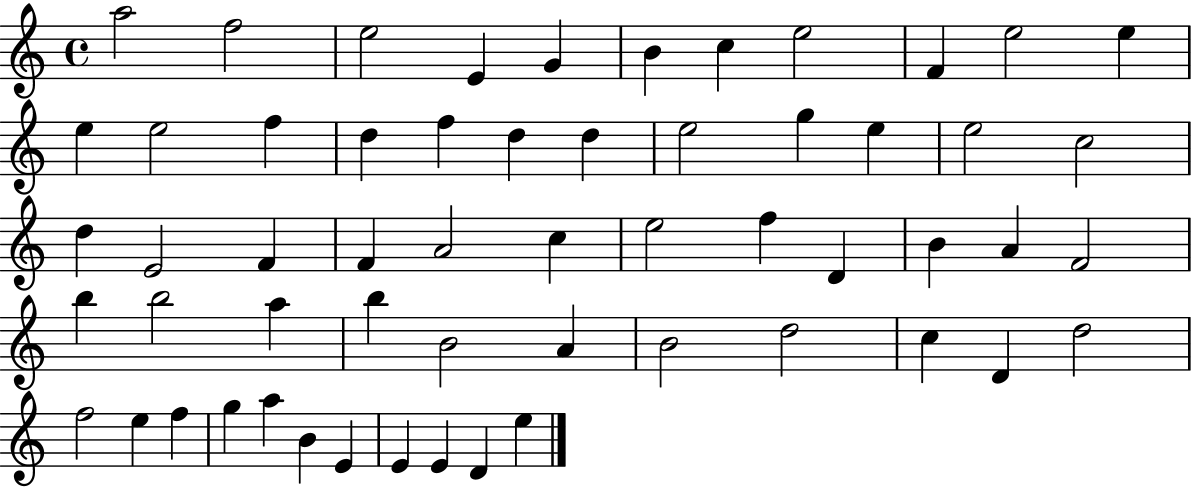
{
  \clef treble
  \time 4/4
  \defaultTimeSignature
  \key c \major
  a''2 f''2 | e''2 e'4 g'4 | b'4 c''4 e''2 | f'4 e''2 e''4 | \break e''4 e''2 f''4 | d''4 f''4 d''4 d''4 | e''2 g''4 e''4 | e''2 c''2 | \break d''4 e'2 f'4 | f'4 a'2 c''4 | e''2 f''4 d'4 | b'4 a'4 f'2 | \break b''4 b''2 a''4 | b''4 b'2 a'4 | b'2 d''2 | c''4 d'4 d''2 | \break f''2 e''4 f''4 | g''4 a''4 b'4 e'4 | e'4 e'4 d'4 e''4 | \bar "|."
}